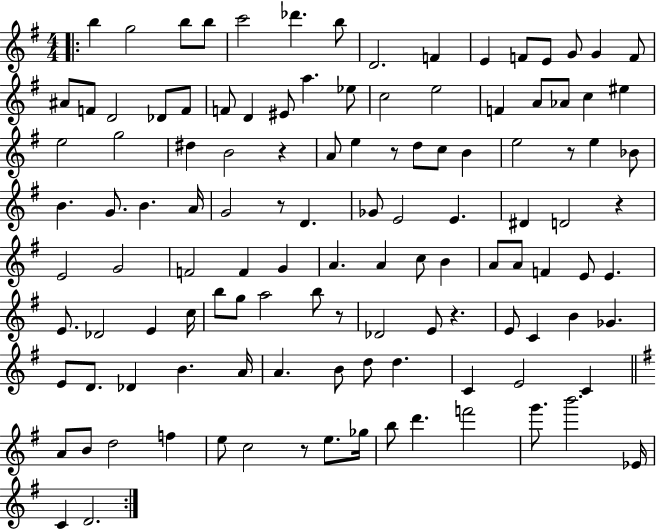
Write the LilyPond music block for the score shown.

{
  \clef treble
  \numericTimeSignature
  \time 4/4
  \key g \major
  \repeat volta 2 { \bar ".|:" b''4 g''2 b''8 b''8 | c'''2 des'''4. b''8 | d'2. f'4 | e'4 f'8 e'8 g'8 g'4 f'8 | \break ais'8 f'8 d'2 des'8 f'8 | f'8 d'4 eis'8 a''4. ees''8 | c''2 e''2 | f'4 a'8 aes'8 c''4 eis''4 | \break e''2 g''2 | dis''4 b'2 r4 | a'8 e''4 r8 d''8 c''8 b'4 | e''2 r8 e''4 bes'8 | \break b'4. g'8. b'4. a'16 | g'2 r8 d'4. | ges'8 e'2 e'4. | dis'4 d'2 r4 | \break e'2 g'2 | f'2 f'4 g'4 | a'4. a'4 c''8 b'4 | a'8 a'8 f'4 e'8 e'4. | \break e'8. des'2 e'4 c''16 | b''8 g''8 a''2 b''8 r8 | des'2 e'8 r4. | e'8 c'4 b'4 ges'4. | \break e'8 d'8. des'4 b'4. a'16 | a'4. b'8 d''8 d''4. | c'4 e'2 c'4 | \bar "||" \break \key g \major a'8 b'8 d''2 f''4 | e''8 c''2 r8 e''8. ges''16 | b''8 d'''4. f'''2 | g'''8. b'''2. ees'16 | \break c'4 d'2. | }
}